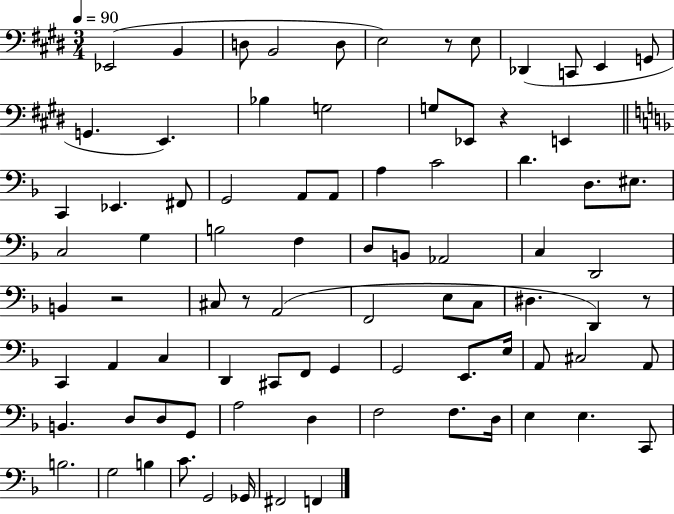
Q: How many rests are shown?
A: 5